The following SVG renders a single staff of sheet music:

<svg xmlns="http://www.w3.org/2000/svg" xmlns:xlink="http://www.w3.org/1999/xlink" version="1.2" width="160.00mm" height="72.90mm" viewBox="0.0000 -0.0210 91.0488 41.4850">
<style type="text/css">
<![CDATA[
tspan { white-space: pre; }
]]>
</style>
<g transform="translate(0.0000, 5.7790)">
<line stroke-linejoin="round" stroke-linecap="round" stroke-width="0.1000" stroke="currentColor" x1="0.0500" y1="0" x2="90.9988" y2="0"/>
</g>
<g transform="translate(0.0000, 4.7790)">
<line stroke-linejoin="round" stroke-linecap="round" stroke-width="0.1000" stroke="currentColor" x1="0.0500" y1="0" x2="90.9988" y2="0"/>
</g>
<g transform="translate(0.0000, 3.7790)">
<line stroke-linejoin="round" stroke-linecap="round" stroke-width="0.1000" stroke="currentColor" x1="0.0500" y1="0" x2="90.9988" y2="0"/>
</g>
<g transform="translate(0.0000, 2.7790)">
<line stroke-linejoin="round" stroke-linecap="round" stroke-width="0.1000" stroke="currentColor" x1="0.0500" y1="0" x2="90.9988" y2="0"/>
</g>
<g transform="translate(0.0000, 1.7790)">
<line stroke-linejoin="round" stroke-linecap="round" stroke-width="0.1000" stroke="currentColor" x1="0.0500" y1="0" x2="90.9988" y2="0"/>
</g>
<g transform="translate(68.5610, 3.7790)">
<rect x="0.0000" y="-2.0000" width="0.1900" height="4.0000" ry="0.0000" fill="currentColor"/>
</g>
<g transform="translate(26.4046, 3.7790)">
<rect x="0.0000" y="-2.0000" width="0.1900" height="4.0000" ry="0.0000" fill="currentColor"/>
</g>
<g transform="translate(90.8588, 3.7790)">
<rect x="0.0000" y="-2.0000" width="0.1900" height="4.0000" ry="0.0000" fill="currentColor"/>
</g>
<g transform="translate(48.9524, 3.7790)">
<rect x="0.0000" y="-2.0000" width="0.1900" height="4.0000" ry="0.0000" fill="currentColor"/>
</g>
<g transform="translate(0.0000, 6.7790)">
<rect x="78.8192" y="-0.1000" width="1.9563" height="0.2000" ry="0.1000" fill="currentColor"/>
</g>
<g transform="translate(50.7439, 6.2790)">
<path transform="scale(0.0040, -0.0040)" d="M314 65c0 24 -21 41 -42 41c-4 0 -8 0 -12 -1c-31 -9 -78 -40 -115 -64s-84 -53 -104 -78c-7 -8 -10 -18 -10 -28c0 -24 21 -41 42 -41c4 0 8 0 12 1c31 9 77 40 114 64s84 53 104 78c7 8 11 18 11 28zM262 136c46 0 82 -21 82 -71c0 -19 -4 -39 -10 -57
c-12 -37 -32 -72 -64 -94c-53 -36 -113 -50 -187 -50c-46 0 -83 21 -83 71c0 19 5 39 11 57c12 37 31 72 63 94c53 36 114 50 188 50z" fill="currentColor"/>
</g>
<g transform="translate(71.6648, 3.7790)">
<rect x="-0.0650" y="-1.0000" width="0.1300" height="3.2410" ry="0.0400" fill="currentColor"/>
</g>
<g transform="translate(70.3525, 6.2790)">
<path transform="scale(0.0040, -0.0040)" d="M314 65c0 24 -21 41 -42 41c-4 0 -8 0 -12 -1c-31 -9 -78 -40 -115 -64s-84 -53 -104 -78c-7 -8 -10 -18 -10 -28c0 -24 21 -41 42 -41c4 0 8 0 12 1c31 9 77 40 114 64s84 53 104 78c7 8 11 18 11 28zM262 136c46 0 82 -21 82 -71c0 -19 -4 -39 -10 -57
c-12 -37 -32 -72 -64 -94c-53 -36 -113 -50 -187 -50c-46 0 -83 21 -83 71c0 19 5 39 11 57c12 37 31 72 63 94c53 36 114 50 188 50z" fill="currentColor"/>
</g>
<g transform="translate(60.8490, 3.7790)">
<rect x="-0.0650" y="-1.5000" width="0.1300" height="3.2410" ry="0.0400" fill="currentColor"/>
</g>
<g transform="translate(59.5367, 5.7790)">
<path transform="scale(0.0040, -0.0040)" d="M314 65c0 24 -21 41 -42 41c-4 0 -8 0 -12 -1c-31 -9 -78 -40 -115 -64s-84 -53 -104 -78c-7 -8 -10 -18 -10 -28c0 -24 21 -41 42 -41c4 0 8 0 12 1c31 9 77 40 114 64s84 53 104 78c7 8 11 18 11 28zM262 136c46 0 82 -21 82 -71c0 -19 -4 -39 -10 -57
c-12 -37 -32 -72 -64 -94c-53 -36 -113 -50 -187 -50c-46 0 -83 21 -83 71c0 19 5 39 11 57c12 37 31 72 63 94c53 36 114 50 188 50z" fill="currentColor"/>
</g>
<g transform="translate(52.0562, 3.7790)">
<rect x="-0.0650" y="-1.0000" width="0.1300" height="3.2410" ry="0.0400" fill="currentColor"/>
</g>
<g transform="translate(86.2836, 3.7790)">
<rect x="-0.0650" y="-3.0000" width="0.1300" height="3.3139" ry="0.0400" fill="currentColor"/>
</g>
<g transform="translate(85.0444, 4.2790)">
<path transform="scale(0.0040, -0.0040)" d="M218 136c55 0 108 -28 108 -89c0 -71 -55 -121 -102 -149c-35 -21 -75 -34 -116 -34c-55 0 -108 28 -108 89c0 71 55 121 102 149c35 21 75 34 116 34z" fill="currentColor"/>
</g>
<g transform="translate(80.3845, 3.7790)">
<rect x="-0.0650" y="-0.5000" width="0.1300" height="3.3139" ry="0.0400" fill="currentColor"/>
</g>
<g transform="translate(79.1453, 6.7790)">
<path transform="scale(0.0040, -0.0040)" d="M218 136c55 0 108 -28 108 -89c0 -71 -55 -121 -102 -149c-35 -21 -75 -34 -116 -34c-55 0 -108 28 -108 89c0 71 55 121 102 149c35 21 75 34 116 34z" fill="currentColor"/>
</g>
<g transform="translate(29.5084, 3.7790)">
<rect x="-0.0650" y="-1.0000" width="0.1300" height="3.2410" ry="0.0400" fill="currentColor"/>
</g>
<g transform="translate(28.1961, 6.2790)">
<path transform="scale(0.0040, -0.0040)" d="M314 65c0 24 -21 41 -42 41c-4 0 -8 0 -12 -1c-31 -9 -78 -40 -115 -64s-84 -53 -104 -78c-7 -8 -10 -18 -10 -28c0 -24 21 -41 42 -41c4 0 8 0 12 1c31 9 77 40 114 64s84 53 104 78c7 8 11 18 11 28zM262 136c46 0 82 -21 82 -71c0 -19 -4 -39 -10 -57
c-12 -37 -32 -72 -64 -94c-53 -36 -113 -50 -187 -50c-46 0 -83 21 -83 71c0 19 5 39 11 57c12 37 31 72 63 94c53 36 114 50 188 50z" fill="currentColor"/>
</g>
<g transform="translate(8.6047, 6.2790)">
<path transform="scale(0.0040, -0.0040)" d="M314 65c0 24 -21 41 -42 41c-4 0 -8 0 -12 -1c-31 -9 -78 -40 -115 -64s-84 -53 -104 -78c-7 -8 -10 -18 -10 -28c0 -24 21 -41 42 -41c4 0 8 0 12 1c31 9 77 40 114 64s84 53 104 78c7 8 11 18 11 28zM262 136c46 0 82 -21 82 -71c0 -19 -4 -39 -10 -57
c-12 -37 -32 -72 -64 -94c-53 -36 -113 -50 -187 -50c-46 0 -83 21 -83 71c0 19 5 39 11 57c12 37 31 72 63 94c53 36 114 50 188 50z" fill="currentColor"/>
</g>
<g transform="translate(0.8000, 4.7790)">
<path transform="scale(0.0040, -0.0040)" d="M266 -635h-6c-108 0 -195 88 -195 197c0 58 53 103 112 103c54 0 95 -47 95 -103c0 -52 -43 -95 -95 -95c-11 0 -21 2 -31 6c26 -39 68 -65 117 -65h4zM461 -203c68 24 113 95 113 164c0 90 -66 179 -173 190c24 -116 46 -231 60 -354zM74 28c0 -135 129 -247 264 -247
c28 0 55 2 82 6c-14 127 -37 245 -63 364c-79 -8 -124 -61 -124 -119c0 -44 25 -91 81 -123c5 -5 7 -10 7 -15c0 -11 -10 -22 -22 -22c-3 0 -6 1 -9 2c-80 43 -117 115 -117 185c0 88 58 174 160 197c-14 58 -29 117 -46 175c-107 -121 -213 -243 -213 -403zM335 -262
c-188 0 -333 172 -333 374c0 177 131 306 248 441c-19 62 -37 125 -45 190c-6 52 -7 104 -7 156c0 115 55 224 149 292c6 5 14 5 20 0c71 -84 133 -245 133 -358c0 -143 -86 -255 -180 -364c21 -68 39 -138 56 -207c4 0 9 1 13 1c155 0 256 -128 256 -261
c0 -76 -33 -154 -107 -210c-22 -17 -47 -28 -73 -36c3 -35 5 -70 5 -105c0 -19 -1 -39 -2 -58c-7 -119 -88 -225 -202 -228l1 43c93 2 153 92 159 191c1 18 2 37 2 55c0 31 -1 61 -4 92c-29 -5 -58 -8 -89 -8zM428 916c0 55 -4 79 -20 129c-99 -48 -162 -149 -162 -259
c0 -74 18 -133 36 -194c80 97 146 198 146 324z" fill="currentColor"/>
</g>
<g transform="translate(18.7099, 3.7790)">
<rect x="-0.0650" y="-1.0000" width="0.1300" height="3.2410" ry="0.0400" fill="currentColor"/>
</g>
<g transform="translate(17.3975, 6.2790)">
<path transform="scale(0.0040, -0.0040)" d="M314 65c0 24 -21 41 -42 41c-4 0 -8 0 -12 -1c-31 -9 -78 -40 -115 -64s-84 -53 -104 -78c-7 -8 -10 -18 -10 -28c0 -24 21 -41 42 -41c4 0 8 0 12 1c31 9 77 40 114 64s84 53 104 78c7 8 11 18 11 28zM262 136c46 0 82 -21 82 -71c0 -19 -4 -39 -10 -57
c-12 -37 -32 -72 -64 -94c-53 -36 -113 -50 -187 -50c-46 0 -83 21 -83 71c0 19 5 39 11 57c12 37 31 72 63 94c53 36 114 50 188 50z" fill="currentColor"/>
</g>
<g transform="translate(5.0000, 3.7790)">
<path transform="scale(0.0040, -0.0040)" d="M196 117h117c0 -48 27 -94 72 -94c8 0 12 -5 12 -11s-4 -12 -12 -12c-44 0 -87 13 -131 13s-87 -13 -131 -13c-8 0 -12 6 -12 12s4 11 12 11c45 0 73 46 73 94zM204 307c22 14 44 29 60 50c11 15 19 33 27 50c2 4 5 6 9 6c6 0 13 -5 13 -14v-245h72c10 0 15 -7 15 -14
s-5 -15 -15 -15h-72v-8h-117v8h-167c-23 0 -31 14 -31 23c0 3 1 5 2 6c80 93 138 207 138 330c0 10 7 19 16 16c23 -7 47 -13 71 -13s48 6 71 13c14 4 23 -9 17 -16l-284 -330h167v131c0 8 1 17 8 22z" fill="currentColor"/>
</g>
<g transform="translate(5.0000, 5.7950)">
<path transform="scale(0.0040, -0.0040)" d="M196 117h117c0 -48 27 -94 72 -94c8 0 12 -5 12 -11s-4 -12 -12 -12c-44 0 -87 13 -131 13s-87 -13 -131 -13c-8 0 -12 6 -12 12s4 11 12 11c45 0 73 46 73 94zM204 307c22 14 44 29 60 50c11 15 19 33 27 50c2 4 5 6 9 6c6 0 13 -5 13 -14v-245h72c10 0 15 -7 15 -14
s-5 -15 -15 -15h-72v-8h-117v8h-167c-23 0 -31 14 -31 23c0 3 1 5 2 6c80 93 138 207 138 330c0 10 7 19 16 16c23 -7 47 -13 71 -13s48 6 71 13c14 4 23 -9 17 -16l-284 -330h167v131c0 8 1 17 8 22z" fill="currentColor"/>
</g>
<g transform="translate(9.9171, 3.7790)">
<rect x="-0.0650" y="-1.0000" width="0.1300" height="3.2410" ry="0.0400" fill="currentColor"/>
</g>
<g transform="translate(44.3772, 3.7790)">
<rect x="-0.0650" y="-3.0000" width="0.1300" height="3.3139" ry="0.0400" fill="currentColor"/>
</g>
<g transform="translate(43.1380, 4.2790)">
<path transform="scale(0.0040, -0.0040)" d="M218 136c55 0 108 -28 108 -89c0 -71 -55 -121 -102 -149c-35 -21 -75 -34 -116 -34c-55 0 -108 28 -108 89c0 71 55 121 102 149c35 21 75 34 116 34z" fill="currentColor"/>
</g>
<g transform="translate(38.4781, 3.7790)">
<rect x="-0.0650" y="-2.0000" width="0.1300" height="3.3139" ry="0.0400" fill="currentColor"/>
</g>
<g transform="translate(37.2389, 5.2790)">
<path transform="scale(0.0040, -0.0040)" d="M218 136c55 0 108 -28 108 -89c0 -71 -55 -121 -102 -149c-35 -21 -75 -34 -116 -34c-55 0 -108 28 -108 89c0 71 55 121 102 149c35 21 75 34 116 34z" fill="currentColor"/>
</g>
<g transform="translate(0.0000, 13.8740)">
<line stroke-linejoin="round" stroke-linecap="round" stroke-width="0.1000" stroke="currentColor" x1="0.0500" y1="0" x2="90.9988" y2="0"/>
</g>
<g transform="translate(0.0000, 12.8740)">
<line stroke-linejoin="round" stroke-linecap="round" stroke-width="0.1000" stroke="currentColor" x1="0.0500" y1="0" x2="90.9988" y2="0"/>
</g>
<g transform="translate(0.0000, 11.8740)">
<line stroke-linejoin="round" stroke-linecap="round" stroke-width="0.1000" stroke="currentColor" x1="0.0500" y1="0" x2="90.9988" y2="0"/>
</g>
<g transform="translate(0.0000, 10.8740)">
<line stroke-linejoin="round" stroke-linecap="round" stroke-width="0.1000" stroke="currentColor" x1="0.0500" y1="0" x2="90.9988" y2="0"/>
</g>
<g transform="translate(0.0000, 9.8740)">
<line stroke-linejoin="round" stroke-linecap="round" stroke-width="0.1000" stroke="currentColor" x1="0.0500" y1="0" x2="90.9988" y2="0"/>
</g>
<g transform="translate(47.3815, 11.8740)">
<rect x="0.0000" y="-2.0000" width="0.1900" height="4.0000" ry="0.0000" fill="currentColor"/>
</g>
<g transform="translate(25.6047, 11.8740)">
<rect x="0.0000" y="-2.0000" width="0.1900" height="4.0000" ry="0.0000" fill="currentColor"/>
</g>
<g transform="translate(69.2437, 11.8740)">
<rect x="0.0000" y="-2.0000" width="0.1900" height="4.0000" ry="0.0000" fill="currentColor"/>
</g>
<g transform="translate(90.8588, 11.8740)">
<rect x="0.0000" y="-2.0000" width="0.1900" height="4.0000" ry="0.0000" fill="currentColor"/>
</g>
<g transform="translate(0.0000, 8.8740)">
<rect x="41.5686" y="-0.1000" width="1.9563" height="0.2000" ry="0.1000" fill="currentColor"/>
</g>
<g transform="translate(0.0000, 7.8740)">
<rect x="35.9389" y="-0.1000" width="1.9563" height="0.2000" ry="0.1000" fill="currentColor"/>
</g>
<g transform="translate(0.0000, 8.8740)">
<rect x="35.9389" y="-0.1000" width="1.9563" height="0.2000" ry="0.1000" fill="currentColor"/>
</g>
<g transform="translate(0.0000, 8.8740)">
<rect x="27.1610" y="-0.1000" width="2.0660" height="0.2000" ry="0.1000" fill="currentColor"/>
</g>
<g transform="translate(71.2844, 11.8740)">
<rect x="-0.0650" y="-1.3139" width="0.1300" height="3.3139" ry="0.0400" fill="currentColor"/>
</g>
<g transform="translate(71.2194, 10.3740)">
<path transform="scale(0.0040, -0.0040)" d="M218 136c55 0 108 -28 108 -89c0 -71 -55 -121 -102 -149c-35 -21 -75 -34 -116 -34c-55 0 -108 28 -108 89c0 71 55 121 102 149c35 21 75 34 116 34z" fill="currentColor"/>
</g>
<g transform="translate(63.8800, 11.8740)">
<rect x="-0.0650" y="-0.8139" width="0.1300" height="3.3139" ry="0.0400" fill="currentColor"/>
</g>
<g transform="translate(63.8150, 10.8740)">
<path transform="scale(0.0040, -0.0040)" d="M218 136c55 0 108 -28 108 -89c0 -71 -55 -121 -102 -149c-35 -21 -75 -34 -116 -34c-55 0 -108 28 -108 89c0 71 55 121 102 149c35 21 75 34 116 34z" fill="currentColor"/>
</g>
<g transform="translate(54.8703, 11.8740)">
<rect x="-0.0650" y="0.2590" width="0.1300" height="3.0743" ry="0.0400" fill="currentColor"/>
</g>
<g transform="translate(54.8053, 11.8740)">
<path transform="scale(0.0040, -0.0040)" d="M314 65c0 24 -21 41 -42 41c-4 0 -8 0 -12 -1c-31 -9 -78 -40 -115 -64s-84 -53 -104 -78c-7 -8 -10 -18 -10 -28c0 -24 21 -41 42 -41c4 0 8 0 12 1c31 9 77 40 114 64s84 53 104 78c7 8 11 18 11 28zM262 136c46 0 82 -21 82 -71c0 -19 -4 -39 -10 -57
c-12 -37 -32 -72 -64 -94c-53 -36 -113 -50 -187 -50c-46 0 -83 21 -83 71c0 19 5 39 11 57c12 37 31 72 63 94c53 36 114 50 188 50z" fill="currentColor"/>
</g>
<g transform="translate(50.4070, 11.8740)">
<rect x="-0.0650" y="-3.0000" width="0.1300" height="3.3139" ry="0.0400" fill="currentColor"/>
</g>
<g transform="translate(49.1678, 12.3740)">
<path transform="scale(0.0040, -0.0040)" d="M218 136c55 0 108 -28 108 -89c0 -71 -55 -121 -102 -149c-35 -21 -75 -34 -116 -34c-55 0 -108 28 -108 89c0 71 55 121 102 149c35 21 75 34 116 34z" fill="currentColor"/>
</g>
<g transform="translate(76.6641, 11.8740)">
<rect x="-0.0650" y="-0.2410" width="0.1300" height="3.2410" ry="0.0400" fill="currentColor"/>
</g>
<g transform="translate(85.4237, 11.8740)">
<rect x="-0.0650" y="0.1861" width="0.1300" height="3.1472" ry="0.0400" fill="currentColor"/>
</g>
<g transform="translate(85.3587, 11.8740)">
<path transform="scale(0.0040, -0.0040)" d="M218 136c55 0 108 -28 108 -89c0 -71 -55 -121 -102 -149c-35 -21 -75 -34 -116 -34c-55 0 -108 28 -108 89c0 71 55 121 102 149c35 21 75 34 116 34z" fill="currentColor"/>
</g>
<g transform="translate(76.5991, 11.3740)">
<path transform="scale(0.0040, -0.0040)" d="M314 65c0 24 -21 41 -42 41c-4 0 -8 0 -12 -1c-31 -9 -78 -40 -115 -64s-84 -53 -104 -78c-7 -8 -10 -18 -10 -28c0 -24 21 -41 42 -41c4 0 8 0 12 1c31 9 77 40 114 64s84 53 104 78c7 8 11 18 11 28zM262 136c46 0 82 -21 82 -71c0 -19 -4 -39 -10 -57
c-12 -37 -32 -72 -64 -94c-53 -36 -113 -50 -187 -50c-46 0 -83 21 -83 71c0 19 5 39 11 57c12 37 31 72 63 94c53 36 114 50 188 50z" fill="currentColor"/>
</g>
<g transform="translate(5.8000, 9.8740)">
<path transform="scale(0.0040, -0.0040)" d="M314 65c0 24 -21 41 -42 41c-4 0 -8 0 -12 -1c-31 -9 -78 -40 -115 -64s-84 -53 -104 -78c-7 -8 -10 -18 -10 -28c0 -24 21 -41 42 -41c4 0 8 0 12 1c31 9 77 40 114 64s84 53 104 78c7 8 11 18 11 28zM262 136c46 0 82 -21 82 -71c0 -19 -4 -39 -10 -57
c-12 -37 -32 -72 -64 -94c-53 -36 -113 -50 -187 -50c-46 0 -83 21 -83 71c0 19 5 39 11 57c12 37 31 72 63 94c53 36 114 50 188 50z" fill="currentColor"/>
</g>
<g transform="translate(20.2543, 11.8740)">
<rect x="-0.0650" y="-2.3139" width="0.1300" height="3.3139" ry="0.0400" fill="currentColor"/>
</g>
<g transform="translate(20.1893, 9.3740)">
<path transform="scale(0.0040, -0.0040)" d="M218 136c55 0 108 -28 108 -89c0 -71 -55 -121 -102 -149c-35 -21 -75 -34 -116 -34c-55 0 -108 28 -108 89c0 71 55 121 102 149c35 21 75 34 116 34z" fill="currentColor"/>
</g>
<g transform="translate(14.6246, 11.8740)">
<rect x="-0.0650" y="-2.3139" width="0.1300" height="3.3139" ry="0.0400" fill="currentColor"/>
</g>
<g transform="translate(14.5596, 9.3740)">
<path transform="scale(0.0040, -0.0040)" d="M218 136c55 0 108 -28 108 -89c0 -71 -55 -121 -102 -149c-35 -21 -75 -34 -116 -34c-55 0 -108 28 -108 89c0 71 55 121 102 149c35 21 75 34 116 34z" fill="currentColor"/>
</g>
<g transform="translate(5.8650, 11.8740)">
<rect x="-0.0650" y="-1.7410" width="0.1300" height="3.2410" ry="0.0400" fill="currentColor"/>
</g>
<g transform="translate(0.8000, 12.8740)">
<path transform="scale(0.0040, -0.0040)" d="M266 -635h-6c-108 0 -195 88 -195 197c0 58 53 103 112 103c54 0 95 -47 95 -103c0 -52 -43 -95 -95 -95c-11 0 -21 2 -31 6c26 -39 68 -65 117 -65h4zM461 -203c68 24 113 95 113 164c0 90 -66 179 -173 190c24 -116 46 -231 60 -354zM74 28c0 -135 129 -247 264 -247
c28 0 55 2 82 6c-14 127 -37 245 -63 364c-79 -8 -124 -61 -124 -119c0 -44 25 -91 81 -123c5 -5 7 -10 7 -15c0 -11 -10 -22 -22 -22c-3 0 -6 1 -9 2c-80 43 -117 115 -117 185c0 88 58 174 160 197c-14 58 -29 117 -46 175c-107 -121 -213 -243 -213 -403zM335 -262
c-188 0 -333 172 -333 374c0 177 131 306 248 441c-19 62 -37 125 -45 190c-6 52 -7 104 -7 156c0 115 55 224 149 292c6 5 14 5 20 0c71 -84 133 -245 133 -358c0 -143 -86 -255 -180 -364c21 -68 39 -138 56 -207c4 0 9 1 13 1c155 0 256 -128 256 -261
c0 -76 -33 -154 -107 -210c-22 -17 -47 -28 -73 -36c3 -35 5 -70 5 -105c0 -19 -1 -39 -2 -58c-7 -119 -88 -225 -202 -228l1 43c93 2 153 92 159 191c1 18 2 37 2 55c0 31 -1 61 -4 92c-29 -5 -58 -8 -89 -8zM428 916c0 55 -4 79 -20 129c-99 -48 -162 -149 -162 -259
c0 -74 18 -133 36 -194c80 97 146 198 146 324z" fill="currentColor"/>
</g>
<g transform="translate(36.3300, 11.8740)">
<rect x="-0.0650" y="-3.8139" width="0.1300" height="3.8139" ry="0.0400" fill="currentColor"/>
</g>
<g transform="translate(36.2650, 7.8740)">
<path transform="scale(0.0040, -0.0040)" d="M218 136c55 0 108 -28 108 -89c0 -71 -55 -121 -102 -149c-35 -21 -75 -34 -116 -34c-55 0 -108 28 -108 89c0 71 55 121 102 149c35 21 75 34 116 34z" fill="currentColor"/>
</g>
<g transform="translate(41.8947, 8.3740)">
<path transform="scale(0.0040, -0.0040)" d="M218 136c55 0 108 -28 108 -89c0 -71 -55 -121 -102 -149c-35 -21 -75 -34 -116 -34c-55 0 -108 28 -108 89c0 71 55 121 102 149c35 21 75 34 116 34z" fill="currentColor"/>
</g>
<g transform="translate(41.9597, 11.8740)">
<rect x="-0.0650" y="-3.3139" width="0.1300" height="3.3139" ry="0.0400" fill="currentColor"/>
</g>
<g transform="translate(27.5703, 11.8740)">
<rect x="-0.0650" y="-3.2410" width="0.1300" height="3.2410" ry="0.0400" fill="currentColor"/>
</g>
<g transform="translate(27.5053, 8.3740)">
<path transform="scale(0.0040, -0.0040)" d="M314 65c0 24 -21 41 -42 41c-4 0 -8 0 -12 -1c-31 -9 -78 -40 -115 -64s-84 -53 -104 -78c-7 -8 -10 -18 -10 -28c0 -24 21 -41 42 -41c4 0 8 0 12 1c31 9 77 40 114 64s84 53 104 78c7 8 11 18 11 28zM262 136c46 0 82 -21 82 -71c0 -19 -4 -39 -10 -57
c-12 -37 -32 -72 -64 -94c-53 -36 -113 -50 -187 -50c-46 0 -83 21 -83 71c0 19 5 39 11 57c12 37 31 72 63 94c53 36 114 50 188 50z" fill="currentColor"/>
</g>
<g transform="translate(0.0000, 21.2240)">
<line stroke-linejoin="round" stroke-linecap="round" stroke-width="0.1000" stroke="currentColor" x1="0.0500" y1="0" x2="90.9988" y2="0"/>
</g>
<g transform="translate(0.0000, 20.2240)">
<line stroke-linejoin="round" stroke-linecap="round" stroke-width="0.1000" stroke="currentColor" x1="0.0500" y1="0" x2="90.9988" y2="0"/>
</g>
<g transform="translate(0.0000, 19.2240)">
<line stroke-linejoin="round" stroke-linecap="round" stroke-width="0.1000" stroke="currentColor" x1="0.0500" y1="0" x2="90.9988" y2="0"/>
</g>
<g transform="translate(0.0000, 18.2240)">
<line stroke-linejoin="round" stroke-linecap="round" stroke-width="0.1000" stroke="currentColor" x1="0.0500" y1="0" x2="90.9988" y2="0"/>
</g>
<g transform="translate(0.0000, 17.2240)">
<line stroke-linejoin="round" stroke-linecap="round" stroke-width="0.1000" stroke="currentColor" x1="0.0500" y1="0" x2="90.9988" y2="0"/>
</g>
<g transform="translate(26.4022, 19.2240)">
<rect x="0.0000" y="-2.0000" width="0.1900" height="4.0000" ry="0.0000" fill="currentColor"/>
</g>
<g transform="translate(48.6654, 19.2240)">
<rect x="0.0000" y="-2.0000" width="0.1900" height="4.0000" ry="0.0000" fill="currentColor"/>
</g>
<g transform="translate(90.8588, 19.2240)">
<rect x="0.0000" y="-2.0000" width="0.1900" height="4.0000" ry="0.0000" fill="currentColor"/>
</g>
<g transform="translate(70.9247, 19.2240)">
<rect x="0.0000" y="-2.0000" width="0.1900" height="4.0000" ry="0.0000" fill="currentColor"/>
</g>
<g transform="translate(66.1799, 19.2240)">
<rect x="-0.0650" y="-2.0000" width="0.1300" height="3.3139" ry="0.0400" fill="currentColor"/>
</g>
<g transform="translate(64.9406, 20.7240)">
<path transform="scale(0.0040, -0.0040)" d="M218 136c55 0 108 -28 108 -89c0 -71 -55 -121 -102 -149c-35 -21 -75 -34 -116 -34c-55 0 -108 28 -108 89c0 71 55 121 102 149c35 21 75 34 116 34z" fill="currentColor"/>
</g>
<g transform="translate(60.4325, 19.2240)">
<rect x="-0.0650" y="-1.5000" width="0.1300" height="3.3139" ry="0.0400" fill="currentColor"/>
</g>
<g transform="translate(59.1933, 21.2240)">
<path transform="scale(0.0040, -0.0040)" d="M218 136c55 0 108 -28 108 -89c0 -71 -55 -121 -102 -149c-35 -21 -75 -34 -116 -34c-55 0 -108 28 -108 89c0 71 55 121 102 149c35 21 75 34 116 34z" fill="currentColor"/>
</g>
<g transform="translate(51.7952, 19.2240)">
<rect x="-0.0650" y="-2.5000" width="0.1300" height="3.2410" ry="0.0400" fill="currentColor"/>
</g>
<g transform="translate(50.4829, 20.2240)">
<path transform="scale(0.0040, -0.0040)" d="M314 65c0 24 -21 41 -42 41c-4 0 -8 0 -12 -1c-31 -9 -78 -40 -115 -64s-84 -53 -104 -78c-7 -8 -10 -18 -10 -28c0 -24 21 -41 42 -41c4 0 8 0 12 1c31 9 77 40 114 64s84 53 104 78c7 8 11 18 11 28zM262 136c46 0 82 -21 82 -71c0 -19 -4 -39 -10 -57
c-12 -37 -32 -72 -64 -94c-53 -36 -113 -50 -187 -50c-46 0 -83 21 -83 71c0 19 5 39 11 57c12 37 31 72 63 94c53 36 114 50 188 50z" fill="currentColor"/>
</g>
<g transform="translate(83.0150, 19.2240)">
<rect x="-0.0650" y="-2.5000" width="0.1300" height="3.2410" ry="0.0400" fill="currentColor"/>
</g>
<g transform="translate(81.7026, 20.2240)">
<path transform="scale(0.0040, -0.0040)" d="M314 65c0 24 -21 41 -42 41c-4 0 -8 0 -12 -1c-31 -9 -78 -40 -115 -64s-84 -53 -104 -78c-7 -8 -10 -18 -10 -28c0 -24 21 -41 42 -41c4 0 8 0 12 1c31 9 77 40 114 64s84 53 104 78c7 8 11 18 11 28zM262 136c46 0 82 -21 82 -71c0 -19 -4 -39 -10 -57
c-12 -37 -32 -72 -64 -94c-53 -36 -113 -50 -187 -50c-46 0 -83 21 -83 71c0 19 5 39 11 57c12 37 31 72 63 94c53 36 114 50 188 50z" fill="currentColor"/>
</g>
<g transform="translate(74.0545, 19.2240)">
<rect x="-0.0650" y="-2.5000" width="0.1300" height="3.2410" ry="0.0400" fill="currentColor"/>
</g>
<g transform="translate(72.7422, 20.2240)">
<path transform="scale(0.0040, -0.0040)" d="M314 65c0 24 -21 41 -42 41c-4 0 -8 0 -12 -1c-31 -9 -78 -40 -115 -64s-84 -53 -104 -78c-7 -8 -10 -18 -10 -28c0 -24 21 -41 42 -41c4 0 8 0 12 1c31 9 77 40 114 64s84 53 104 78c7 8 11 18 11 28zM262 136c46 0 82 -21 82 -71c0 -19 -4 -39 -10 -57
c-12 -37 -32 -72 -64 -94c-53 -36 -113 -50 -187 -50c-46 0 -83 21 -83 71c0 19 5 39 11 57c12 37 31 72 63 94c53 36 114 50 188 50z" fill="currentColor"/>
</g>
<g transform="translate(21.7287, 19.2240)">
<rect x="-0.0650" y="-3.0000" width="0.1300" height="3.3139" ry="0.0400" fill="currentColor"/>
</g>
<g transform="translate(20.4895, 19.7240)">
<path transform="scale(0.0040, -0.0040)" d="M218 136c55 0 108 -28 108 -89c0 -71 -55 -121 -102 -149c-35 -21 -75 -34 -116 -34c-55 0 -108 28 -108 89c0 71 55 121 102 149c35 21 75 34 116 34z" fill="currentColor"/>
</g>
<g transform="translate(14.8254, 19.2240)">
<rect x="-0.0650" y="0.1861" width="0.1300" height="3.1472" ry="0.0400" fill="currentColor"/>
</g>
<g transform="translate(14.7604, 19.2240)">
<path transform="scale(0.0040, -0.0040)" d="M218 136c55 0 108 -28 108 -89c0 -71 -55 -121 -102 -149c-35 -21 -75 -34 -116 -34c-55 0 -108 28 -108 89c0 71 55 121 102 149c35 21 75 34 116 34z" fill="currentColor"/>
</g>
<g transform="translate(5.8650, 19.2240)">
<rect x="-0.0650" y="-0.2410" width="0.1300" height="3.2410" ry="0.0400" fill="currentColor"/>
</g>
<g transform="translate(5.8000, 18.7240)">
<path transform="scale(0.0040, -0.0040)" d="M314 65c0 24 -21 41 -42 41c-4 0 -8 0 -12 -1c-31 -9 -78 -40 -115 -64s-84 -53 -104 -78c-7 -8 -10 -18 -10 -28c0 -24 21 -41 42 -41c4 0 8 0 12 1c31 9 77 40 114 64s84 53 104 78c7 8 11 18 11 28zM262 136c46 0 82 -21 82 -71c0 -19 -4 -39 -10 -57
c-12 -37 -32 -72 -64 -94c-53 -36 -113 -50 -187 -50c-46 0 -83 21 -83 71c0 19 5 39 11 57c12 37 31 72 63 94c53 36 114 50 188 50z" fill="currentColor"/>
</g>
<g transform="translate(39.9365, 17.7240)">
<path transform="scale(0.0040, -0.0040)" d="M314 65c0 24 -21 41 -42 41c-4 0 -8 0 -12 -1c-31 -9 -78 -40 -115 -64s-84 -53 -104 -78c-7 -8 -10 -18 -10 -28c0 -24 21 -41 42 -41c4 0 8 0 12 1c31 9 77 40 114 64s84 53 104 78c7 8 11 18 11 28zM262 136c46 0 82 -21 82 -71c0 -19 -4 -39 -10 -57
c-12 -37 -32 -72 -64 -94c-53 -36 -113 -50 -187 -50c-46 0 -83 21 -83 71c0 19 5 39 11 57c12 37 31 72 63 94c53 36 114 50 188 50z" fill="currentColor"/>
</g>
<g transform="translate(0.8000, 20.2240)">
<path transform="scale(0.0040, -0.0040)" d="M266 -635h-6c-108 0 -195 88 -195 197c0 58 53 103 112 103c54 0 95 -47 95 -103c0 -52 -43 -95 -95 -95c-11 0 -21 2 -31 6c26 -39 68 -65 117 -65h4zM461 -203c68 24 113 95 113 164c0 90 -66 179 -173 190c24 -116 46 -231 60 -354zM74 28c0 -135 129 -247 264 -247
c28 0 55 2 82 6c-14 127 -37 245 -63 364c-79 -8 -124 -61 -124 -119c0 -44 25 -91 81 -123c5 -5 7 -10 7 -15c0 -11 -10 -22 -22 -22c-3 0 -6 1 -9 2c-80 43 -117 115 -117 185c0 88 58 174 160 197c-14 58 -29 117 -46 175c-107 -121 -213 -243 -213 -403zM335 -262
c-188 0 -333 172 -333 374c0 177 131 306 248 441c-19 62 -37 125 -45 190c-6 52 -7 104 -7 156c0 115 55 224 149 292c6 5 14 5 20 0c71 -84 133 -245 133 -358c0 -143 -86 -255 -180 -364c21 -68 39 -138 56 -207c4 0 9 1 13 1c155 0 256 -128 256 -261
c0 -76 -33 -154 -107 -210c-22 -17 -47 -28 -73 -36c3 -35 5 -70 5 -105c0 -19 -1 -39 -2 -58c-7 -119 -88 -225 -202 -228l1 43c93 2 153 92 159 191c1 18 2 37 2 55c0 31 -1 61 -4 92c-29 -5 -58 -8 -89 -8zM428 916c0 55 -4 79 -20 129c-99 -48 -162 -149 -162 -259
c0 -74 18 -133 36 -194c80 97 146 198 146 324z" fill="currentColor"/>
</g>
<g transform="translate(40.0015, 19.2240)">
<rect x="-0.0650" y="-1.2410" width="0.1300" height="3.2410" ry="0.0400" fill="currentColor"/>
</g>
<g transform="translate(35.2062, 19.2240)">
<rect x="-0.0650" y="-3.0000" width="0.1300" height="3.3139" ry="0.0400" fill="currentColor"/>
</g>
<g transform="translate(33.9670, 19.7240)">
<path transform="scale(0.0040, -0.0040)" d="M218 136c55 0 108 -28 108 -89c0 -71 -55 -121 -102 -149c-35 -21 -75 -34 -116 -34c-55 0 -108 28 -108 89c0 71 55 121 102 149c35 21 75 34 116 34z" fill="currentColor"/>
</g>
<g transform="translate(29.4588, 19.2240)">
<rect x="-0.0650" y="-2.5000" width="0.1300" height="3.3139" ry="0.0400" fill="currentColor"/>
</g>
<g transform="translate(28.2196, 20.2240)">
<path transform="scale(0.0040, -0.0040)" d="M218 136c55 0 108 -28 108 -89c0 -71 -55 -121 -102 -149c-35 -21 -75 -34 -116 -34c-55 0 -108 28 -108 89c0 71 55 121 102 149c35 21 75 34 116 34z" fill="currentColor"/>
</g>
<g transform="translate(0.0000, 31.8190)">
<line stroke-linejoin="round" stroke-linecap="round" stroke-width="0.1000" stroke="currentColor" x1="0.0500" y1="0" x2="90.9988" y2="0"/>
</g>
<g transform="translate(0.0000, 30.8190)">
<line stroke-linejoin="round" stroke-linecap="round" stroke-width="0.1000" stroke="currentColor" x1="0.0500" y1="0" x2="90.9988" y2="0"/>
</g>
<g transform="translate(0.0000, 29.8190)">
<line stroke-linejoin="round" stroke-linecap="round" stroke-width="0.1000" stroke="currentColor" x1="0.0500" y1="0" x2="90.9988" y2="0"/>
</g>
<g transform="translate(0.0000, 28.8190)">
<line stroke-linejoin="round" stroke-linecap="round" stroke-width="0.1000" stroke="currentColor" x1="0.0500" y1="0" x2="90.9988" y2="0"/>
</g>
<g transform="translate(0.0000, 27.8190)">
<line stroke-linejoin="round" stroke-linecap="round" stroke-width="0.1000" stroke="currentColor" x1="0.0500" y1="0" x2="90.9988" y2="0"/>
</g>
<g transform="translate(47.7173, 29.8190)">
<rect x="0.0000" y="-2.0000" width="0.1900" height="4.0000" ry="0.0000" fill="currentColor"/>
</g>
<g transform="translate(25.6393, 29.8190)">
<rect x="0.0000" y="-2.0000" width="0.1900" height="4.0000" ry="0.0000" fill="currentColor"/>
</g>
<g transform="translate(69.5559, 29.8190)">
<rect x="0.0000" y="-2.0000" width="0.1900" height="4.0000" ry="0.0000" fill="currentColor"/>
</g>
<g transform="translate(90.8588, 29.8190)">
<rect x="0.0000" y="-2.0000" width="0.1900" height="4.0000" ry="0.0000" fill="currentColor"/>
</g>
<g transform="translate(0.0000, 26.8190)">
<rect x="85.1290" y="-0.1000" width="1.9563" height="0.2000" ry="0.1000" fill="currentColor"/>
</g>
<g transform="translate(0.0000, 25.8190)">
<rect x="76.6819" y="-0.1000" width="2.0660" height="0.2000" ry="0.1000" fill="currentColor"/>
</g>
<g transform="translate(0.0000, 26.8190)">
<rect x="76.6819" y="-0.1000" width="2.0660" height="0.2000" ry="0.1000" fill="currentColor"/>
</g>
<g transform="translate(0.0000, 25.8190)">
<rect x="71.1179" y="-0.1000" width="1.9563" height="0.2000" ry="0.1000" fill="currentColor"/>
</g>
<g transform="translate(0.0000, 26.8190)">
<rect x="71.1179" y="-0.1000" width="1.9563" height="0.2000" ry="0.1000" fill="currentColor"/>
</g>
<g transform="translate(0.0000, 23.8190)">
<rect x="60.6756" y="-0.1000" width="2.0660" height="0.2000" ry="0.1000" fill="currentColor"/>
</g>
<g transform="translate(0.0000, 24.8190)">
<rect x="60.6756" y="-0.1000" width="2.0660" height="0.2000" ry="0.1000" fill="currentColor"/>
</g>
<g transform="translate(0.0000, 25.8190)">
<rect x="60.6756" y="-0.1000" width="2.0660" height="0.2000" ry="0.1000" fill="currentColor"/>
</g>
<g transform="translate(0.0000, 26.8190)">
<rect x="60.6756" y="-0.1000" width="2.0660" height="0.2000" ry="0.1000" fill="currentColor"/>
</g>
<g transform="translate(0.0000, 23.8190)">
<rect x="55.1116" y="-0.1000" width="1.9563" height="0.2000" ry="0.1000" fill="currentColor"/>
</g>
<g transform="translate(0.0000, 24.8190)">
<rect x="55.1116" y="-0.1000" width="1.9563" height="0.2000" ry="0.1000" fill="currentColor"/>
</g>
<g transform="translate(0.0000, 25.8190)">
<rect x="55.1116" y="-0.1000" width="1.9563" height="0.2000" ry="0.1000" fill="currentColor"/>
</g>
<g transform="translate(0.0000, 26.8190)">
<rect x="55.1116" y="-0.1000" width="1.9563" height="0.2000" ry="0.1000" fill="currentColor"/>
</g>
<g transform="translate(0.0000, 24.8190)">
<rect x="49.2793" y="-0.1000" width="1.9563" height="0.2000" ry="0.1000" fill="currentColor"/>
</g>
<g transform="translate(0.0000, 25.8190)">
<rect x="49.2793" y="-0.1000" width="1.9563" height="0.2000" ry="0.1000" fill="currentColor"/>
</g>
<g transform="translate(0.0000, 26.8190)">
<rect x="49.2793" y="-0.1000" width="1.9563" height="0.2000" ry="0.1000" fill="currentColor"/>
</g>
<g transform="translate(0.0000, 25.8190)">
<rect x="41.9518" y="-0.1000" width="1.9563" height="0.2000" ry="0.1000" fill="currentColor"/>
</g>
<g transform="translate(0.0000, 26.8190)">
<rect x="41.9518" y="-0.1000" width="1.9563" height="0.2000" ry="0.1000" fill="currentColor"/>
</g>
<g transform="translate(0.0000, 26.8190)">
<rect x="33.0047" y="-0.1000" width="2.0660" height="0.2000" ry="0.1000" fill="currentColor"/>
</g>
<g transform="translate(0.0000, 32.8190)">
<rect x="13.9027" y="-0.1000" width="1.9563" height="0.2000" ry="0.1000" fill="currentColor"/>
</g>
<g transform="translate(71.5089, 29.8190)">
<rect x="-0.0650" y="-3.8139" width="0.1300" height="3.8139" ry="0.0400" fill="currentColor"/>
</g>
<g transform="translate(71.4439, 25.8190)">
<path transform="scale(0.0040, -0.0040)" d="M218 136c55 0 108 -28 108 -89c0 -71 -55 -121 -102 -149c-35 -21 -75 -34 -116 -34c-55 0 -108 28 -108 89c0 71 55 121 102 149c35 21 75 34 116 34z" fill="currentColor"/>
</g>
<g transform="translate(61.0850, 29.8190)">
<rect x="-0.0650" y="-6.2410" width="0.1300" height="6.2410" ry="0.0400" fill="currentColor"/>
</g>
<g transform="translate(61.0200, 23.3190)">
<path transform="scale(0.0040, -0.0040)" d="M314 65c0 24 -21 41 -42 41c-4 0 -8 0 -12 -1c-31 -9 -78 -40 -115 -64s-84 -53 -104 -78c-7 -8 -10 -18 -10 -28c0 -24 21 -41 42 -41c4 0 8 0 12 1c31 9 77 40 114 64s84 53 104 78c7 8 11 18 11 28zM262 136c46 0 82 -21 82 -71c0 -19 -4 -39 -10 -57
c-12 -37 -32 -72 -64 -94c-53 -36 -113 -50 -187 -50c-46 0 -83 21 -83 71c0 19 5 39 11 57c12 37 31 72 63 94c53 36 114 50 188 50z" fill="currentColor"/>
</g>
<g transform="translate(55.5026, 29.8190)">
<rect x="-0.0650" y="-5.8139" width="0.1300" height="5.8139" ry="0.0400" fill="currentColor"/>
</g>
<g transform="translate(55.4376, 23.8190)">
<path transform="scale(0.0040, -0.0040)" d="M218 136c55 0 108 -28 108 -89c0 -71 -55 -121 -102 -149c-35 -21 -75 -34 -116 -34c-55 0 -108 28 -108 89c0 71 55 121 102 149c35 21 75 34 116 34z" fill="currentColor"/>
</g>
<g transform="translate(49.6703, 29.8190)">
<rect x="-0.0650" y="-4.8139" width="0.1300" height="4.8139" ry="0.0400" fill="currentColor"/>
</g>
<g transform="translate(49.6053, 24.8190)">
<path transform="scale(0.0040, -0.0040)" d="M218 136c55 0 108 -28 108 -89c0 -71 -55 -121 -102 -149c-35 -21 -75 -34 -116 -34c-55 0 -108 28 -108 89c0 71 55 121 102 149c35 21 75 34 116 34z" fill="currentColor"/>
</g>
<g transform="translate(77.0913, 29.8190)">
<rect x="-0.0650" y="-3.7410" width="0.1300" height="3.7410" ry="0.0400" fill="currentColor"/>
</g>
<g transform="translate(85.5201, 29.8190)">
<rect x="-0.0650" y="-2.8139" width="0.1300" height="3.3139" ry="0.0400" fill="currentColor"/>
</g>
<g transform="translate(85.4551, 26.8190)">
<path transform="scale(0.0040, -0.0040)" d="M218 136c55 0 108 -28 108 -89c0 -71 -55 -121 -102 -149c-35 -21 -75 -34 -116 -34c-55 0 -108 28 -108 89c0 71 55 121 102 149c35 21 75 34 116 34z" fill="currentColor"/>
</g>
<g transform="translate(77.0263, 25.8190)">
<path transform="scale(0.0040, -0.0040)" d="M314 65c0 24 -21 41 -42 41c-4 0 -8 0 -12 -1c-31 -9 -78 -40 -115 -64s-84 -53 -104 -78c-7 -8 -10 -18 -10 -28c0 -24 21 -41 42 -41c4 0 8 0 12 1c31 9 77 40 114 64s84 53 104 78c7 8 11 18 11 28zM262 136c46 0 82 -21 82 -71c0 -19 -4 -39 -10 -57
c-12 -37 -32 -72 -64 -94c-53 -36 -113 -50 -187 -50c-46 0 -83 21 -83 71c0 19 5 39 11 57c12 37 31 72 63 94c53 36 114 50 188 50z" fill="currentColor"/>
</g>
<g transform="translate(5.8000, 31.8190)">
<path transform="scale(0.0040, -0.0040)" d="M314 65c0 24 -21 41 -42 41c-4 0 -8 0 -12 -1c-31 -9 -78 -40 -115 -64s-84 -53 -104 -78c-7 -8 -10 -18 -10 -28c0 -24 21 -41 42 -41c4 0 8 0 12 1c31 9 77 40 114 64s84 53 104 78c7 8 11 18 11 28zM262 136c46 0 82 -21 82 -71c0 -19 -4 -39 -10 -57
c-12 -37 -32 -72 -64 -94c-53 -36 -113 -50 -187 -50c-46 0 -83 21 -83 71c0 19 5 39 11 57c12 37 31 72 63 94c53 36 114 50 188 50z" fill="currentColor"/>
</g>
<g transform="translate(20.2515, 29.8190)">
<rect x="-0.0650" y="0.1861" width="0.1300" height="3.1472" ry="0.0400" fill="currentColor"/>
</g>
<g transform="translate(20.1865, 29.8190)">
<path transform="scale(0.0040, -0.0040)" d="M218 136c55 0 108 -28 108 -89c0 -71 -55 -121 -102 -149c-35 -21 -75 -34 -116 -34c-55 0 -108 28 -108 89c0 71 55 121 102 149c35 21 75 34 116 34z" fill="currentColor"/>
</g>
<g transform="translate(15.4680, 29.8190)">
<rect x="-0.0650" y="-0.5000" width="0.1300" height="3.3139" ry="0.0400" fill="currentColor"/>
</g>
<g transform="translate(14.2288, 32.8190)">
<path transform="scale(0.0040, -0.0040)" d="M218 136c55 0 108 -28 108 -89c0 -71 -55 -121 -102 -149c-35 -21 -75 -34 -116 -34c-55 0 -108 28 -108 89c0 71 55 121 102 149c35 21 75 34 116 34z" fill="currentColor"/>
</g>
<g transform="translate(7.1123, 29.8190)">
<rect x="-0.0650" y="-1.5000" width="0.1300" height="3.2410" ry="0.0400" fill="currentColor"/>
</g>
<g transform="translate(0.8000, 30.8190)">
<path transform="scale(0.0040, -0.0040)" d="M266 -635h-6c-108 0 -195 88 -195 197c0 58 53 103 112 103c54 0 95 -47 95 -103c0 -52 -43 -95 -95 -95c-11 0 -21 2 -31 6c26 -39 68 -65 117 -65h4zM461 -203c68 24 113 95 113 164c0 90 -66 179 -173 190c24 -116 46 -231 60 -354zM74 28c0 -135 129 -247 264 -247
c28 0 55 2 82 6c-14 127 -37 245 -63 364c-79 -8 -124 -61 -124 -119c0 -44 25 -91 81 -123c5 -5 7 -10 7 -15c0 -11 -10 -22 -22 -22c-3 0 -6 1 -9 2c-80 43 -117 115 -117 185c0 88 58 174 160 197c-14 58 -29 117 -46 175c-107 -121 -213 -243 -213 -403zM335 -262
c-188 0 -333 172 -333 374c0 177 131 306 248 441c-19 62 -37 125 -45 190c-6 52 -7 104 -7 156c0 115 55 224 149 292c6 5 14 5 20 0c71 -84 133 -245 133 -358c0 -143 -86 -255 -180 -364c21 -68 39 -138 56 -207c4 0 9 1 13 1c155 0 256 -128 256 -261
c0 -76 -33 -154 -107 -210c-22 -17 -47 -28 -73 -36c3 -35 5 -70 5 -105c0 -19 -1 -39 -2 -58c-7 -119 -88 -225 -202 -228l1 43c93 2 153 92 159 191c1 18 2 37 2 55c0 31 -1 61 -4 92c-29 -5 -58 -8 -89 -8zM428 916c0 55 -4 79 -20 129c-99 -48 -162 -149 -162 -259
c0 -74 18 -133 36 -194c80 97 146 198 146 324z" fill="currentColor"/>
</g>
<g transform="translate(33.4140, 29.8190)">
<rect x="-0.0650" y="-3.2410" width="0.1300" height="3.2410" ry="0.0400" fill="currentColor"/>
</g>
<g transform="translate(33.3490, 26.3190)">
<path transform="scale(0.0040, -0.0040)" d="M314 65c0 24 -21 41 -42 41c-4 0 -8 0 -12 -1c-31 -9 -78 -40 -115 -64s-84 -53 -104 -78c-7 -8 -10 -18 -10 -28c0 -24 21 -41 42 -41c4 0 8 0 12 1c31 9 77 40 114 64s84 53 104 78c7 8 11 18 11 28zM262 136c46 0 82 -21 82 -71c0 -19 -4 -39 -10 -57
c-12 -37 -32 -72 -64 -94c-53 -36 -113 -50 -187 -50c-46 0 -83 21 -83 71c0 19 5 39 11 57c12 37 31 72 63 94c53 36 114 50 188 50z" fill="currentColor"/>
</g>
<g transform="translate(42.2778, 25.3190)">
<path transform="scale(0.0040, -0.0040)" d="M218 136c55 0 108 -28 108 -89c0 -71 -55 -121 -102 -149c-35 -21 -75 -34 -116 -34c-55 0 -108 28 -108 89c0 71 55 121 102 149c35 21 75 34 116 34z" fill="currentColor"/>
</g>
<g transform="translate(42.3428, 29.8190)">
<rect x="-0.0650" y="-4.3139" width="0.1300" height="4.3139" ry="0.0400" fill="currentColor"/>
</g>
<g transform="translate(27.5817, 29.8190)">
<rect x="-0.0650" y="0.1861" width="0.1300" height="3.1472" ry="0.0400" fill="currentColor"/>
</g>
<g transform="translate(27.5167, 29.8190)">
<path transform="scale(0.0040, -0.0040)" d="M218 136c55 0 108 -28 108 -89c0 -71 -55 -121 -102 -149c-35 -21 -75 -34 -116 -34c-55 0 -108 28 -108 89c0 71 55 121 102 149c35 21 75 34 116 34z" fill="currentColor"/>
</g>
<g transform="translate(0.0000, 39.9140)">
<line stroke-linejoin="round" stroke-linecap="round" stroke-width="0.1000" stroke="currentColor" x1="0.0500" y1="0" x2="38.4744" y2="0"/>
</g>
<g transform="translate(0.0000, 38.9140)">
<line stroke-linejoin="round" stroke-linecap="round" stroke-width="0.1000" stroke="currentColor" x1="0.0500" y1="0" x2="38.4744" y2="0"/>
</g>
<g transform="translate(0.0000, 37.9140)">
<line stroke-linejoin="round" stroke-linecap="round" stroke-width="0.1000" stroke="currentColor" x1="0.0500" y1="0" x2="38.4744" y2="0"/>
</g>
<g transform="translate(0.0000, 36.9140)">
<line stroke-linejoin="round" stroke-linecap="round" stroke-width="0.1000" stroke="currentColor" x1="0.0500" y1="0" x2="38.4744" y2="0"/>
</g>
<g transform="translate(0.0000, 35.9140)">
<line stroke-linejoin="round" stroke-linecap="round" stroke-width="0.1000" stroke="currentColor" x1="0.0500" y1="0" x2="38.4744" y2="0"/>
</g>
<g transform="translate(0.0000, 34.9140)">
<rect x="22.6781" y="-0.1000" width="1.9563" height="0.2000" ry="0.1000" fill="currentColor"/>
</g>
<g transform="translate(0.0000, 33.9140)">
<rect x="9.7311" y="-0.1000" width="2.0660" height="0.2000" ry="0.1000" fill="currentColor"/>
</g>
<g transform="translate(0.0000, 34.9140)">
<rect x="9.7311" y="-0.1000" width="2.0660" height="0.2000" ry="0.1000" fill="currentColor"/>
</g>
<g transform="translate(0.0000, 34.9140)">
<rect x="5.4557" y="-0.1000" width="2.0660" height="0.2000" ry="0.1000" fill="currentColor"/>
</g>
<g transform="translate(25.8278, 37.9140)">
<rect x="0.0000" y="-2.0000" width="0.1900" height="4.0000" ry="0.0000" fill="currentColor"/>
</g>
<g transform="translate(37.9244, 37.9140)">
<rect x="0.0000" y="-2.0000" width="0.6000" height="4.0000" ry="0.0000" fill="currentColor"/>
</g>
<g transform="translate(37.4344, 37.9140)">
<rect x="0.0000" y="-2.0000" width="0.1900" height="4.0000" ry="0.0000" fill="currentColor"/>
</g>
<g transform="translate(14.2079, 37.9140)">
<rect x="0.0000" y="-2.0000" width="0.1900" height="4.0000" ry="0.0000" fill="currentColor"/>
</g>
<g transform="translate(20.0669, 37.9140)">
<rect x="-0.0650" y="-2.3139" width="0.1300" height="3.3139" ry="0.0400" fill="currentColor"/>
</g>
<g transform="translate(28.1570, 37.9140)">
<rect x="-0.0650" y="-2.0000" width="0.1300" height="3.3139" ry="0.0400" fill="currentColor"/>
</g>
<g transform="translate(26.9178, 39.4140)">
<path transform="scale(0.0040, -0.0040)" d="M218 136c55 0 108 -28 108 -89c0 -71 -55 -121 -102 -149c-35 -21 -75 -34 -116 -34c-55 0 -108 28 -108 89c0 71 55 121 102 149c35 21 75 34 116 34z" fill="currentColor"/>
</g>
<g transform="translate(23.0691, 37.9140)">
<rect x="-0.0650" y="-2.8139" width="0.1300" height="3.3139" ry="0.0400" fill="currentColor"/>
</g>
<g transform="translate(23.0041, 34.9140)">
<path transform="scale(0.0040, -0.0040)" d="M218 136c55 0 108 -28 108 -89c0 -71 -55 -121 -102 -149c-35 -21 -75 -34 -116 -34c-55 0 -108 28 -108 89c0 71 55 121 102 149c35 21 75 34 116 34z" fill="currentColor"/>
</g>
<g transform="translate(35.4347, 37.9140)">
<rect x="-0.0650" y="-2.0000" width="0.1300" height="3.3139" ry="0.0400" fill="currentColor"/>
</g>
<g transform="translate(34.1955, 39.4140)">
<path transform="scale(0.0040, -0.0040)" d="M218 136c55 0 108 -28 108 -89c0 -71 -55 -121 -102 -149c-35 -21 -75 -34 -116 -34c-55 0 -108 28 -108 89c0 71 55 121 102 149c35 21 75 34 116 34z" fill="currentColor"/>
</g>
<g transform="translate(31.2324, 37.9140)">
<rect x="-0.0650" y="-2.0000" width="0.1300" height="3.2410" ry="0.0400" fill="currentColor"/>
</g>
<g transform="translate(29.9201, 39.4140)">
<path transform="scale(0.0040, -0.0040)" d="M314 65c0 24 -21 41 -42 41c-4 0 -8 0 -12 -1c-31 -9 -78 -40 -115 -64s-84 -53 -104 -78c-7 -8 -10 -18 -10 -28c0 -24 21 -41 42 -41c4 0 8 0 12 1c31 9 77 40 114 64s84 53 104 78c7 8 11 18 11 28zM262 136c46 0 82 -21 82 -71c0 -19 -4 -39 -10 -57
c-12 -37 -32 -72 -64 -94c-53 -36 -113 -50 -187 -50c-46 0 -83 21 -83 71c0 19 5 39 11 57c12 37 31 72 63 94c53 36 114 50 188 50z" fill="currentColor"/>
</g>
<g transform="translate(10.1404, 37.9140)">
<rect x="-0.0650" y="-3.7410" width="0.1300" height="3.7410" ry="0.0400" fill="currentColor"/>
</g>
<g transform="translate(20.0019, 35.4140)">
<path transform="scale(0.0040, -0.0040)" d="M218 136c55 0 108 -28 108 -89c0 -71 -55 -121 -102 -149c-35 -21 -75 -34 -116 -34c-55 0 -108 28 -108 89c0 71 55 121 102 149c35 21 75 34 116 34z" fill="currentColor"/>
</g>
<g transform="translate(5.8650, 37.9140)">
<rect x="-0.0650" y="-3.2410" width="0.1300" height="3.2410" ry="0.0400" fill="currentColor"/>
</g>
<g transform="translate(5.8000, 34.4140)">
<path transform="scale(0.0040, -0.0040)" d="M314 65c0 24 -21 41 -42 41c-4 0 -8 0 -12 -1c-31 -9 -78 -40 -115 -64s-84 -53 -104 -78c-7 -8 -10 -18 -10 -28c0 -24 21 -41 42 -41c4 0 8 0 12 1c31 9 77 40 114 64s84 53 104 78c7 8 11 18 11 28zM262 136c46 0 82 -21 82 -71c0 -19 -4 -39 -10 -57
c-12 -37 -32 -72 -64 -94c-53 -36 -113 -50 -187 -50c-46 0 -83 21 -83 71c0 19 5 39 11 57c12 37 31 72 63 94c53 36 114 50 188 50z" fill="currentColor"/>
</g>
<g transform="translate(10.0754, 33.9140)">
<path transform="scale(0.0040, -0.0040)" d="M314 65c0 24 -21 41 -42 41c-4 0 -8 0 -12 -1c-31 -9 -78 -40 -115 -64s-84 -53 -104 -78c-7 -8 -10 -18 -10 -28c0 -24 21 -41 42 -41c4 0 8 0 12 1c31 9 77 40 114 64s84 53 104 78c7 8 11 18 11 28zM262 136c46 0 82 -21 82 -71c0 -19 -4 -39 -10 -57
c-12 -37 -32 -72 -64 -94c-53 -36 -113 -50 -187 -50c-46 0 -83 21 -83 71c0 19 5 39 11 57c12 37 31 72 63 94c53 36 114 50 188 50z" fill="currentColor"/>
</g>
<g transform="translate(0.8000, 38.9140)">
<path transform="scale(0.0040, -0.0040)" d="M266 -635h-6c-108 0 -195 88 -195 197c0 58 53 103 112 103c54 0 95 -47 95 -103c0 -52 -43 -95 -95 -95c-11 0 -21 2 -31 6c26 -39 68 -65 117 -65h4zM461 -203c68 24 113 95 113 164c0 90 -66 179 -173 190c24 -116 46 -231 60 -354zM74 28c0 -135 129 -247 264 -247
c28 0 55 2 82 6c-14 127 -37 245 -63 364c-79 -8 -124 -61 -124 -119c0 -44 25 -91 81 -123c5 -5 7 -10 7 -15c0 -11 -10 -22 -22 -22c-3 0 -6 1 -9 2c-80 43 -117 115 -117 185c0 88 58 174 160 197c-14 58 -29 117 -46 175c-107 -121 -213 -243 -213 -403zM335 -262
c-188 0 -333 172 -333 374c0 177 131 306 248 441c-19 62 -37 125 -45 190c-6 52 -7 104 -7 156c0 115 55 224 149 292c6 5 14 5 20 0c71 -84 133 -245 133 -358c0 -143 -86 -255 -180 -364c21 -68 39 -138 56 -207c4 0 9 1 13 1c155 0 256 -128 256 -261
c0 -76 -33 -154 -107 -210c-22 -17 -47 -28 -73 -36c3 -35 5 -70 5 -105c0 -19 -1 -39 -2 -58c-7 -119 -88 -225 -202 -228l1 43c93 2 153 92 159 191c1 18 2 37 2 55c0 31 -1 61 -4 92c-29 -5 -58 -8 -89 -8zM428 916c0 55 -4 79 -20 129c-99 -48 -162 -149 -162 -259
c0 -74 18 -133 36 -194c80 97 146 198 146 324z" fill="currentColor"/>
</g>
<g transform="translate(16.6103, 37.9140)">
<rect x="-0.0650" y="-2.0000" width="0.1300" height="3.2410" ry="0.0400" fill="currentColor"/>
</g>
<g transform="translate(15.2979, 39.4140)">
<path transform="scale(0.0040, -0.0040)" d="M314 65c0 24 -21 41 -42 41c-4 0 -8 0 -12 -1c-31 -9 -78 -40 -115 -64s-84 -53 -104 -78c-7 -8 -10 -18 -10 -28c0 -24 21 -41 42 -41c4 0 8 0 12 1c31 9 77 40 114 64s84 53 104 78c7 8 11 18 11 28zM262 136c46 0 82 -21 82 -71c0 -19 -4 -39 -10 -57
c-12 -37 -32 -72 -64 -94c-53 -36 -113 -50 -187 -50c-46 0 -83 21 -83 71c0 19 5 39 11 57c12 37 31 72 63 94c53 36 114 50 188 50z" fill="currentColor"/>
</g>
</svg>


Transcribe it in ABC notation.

X:1
T:
M:4/4
L:1/8
K:C
D4 D4 | D4 F2 A2 | D4 E4 | D4 C2 A2 |
f4 g2 g2 | b4 c'2 b2 | A2 B4 d2 | e2 c4 B2 |
c4 B2 A2 | G2 A2 e4 | G4 E2 F2 | G4 G4 |
E4 C2 B2 | B2 b4 d'2 | e'2 g'2 a'4 | c'2 c'4 a2 |
b4 c'4 | F4 g2 a2 | F2 F4 F2 |]